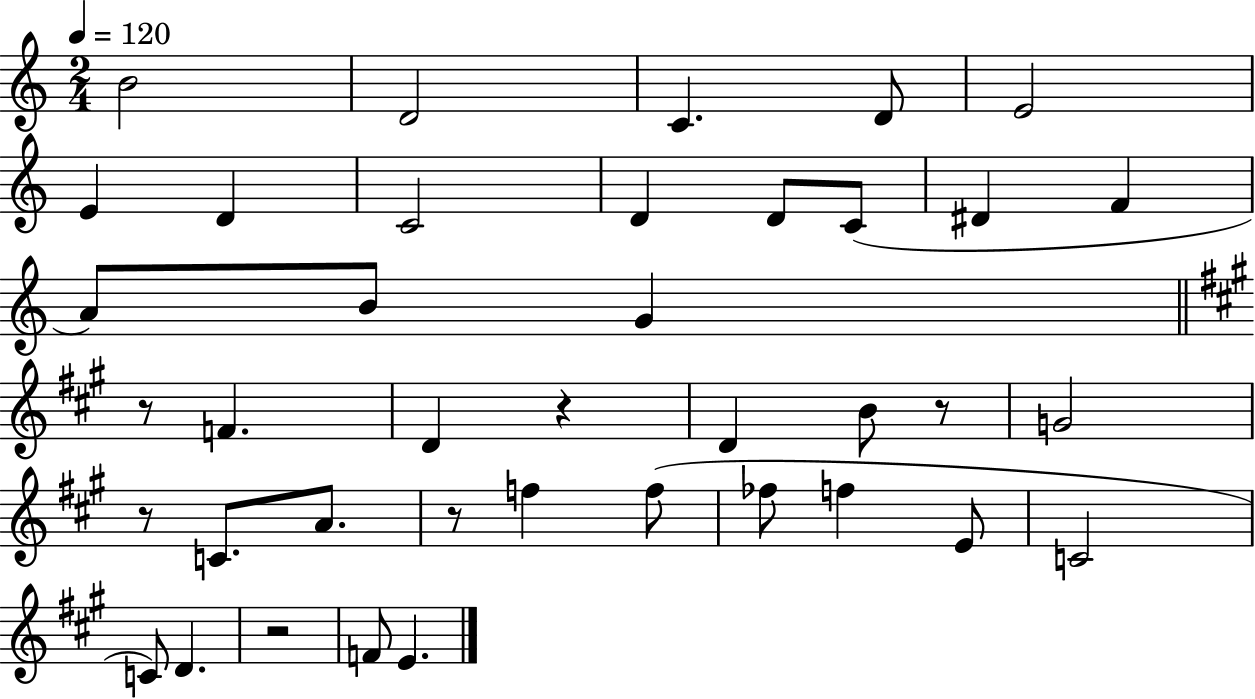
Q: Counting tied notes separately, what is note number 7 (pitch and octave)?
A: D4